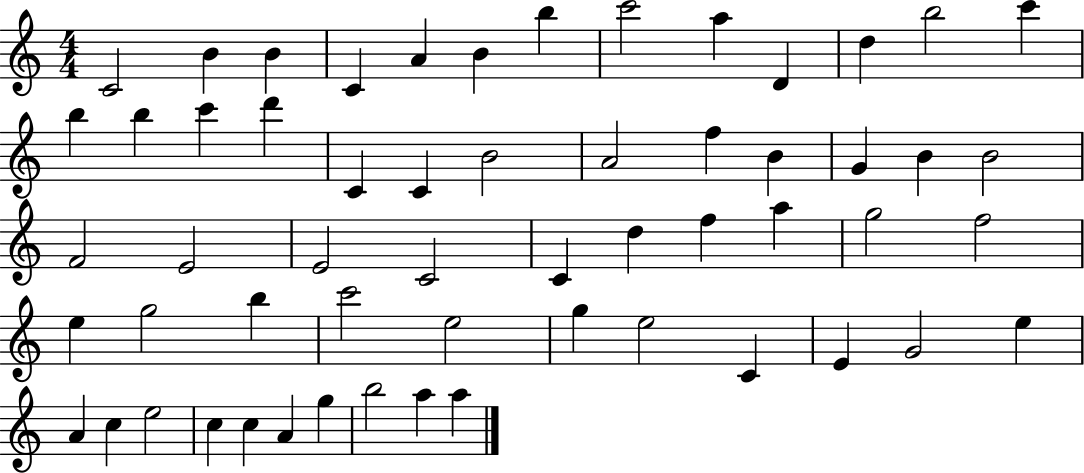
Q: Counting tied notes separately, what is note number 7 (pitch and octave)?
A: B5